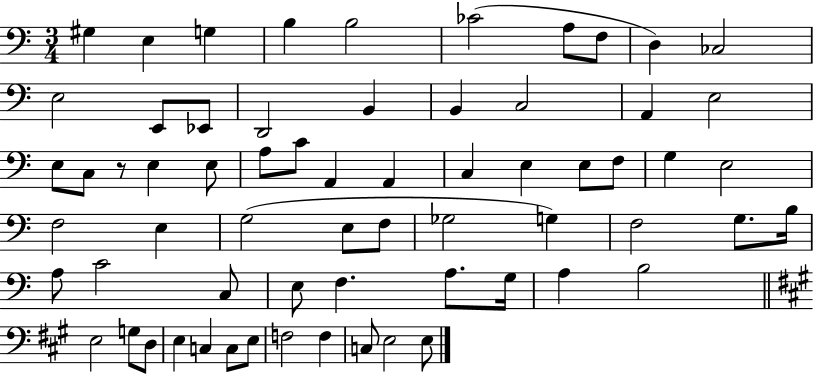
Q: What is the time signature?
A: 3/4